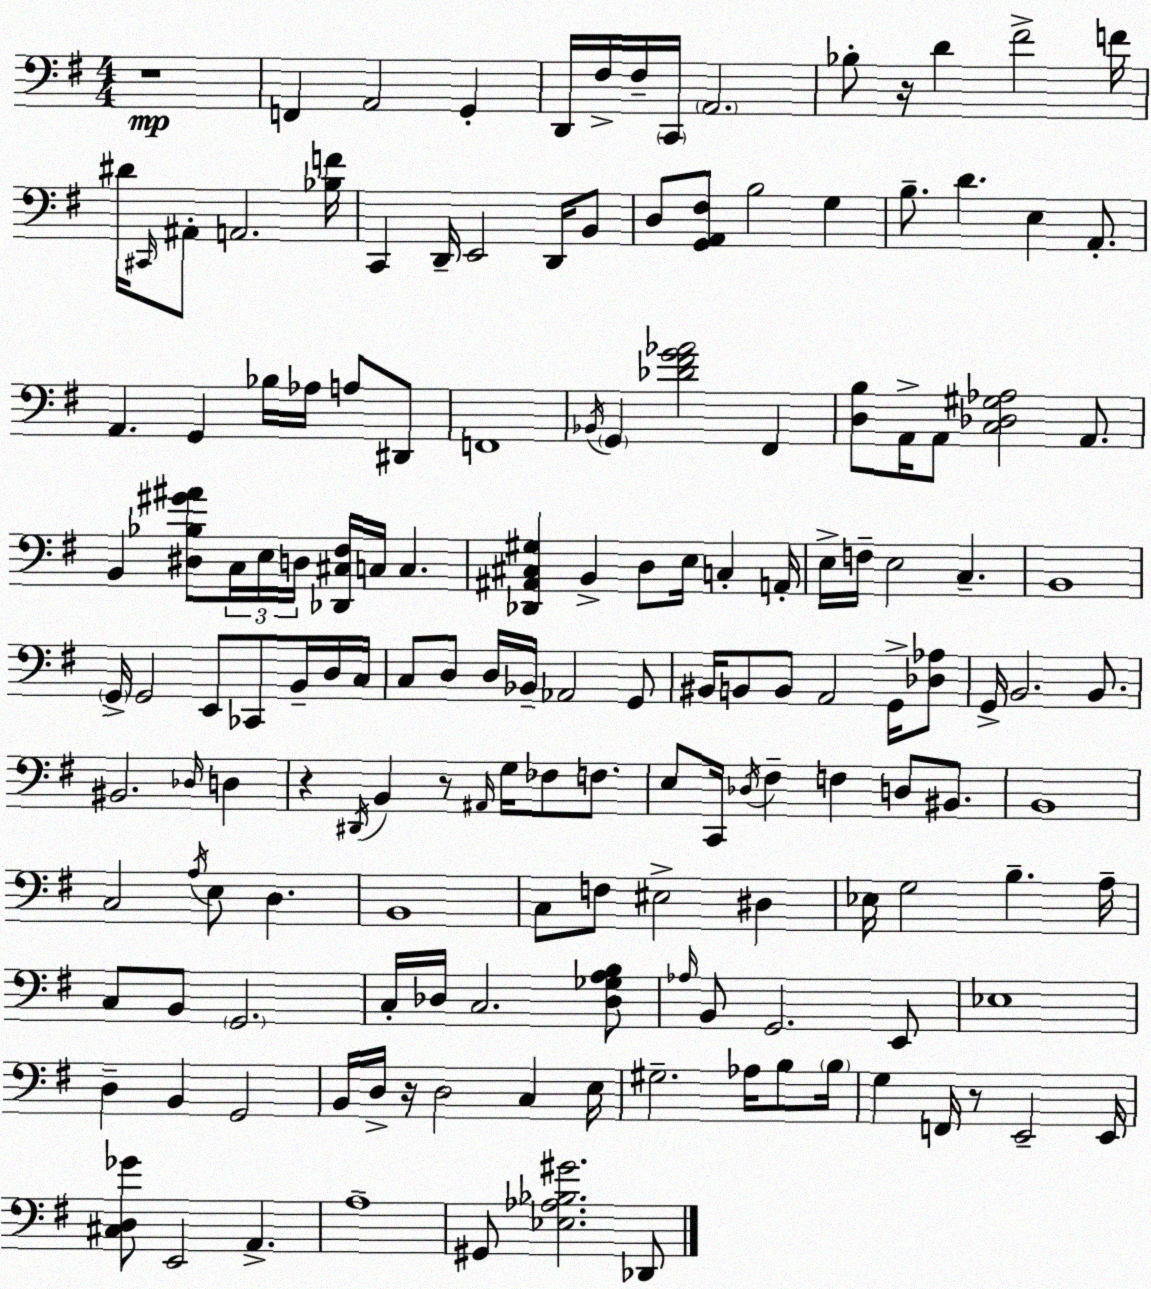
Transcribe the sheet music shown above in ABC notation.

X:1
T:
M:4/4
L:1/8
K:Em clef=bass
!mp!z8 | =F,,2 A,,4 .G,,2 | D,,/2 !accent!F,/2 !tenuto!F,/2 C,,/2 A,,6 | ._B, z/2 D2 !accent!F4 =F/2 |
^D/2 {^C,,/2} .^A,, =A,,6 [_B,=F]/2 | C,,2 !tenuto!D,,/2 E,,4 D,,/2 B,, | D, [G,,A,,F,] B,4 G,2 | !tenuto!B,3/2 D3 E,2 .A,,3/2 |
A,,3 G,,2 _B,/2 _A,/2 =A, ^D,, | =F,,8 | {/_B,,/2} G,,2 [_DFG_A]4 F,,2 | [D,B,] !accent!A,,/2 A,, [C,_D,^G,_A,]4 =A,,3/2 |
B,,2 [^D,_B,^G^A] (3C,/2 E,/2 =D,/2 [_D,,^C,F,]/2 =C,/2 =C,3 | [_D,,^A,,^C,^G,]2 !accent!B,,2 =D, E,/2 .=C,2 .=A,,/2 | !accent!E,/2 !tenuto!=F,/2 E,4 !tenuto!C,3 | B,,8 |
!accent!G,,/2 G,,4 E,, _C,, !tenuto!B,,/2 D,/2 =C,/2 | C, D, D,/2 !tenuto!_B,,/2 _A,,4 G,, | ^B,,/2 =B,, =B,, A,,4 !accent!G,,/2 [_D,_A,] | !accent!G,,/2 B,,6 B,,3/2 |
^B,,6 {_D,/2} =D,2 | z2 {/^D,,/2} B,,2 z {^A,,/2} G,/2 _F, =F,3/2 | E, C,,/2 {/_D,/2} !tenuto!F,2 =F,2 =D, ^B,,3/2 | B,,8 |
C,4 {/A,/2} E, D,3 | B,,8 | C, =F, !accent!^E,4 ^D,2 | _E,/2 G,4 !tenuto!B,3 !tenuto!A,/2 |
C, B,, G,,6 | .C,/2 _D,/2 C,6 [_D,_G,A,B,] | {_A,/2} B,, G,,6 E,, | _E,8 |
!tenuto!D,2 B,,2 G,,4 | B,,/2 !accent!D,/2 z/2 D,4 C,2 E,/2 | !tenuto!^G,6 _A,/2 B, B,/2 | G,2 =F,,/2 z !tenuto!E,,4 E,,/2 |
[^C,D,_G] E,,4 !accent!A,,3 | !tenuto!A,8 | ^G,, [_E,_A,_B,^G]6 _D,, |]